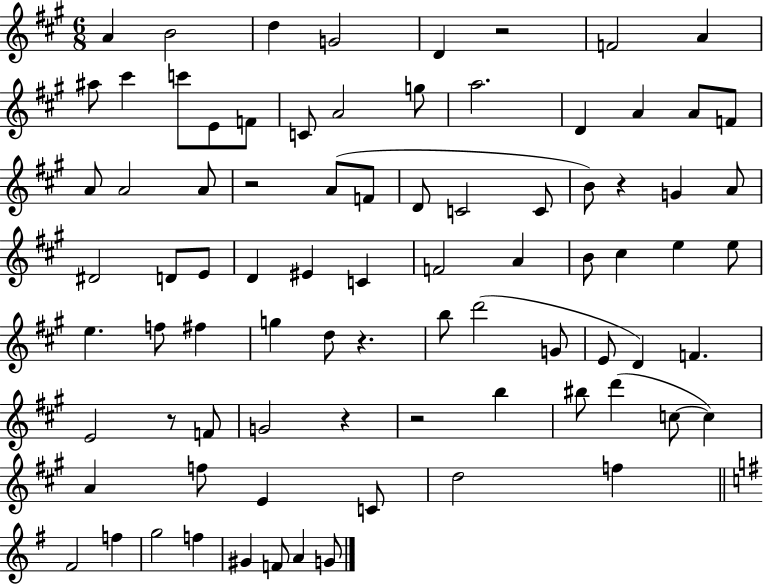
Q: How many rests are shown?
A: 7